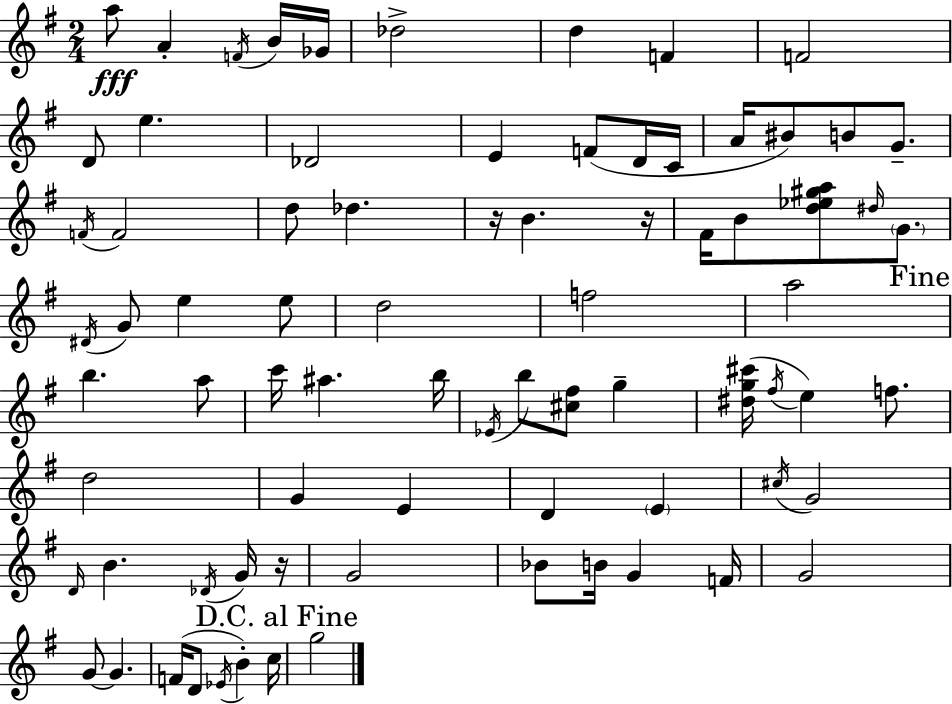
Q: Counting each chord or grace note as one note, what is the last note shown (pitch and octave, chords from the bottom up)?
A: G5